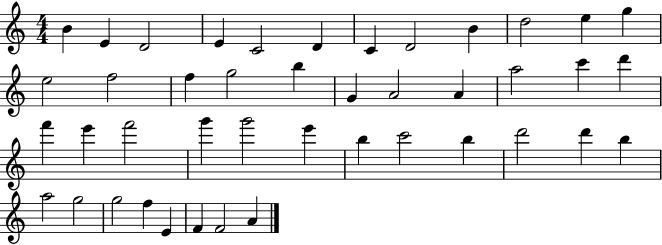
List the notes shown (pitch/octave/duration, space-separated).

B4/q E4/q D4/h E4/q C4/h D4/q C4/q D4/h B4/q D5/h E5/q G5/q E5/h F5/h F5/q G5/h B5/q G4/q A4/h A4/q A5/h C6/q D6/q F6/q E6/q F6/h G6/q G6/h E6/q B5/q C6/h B5/q D6/h D6/q B5/q A5/h G5/h G5/h F5/q E4/q F4/q F4/h A4/q